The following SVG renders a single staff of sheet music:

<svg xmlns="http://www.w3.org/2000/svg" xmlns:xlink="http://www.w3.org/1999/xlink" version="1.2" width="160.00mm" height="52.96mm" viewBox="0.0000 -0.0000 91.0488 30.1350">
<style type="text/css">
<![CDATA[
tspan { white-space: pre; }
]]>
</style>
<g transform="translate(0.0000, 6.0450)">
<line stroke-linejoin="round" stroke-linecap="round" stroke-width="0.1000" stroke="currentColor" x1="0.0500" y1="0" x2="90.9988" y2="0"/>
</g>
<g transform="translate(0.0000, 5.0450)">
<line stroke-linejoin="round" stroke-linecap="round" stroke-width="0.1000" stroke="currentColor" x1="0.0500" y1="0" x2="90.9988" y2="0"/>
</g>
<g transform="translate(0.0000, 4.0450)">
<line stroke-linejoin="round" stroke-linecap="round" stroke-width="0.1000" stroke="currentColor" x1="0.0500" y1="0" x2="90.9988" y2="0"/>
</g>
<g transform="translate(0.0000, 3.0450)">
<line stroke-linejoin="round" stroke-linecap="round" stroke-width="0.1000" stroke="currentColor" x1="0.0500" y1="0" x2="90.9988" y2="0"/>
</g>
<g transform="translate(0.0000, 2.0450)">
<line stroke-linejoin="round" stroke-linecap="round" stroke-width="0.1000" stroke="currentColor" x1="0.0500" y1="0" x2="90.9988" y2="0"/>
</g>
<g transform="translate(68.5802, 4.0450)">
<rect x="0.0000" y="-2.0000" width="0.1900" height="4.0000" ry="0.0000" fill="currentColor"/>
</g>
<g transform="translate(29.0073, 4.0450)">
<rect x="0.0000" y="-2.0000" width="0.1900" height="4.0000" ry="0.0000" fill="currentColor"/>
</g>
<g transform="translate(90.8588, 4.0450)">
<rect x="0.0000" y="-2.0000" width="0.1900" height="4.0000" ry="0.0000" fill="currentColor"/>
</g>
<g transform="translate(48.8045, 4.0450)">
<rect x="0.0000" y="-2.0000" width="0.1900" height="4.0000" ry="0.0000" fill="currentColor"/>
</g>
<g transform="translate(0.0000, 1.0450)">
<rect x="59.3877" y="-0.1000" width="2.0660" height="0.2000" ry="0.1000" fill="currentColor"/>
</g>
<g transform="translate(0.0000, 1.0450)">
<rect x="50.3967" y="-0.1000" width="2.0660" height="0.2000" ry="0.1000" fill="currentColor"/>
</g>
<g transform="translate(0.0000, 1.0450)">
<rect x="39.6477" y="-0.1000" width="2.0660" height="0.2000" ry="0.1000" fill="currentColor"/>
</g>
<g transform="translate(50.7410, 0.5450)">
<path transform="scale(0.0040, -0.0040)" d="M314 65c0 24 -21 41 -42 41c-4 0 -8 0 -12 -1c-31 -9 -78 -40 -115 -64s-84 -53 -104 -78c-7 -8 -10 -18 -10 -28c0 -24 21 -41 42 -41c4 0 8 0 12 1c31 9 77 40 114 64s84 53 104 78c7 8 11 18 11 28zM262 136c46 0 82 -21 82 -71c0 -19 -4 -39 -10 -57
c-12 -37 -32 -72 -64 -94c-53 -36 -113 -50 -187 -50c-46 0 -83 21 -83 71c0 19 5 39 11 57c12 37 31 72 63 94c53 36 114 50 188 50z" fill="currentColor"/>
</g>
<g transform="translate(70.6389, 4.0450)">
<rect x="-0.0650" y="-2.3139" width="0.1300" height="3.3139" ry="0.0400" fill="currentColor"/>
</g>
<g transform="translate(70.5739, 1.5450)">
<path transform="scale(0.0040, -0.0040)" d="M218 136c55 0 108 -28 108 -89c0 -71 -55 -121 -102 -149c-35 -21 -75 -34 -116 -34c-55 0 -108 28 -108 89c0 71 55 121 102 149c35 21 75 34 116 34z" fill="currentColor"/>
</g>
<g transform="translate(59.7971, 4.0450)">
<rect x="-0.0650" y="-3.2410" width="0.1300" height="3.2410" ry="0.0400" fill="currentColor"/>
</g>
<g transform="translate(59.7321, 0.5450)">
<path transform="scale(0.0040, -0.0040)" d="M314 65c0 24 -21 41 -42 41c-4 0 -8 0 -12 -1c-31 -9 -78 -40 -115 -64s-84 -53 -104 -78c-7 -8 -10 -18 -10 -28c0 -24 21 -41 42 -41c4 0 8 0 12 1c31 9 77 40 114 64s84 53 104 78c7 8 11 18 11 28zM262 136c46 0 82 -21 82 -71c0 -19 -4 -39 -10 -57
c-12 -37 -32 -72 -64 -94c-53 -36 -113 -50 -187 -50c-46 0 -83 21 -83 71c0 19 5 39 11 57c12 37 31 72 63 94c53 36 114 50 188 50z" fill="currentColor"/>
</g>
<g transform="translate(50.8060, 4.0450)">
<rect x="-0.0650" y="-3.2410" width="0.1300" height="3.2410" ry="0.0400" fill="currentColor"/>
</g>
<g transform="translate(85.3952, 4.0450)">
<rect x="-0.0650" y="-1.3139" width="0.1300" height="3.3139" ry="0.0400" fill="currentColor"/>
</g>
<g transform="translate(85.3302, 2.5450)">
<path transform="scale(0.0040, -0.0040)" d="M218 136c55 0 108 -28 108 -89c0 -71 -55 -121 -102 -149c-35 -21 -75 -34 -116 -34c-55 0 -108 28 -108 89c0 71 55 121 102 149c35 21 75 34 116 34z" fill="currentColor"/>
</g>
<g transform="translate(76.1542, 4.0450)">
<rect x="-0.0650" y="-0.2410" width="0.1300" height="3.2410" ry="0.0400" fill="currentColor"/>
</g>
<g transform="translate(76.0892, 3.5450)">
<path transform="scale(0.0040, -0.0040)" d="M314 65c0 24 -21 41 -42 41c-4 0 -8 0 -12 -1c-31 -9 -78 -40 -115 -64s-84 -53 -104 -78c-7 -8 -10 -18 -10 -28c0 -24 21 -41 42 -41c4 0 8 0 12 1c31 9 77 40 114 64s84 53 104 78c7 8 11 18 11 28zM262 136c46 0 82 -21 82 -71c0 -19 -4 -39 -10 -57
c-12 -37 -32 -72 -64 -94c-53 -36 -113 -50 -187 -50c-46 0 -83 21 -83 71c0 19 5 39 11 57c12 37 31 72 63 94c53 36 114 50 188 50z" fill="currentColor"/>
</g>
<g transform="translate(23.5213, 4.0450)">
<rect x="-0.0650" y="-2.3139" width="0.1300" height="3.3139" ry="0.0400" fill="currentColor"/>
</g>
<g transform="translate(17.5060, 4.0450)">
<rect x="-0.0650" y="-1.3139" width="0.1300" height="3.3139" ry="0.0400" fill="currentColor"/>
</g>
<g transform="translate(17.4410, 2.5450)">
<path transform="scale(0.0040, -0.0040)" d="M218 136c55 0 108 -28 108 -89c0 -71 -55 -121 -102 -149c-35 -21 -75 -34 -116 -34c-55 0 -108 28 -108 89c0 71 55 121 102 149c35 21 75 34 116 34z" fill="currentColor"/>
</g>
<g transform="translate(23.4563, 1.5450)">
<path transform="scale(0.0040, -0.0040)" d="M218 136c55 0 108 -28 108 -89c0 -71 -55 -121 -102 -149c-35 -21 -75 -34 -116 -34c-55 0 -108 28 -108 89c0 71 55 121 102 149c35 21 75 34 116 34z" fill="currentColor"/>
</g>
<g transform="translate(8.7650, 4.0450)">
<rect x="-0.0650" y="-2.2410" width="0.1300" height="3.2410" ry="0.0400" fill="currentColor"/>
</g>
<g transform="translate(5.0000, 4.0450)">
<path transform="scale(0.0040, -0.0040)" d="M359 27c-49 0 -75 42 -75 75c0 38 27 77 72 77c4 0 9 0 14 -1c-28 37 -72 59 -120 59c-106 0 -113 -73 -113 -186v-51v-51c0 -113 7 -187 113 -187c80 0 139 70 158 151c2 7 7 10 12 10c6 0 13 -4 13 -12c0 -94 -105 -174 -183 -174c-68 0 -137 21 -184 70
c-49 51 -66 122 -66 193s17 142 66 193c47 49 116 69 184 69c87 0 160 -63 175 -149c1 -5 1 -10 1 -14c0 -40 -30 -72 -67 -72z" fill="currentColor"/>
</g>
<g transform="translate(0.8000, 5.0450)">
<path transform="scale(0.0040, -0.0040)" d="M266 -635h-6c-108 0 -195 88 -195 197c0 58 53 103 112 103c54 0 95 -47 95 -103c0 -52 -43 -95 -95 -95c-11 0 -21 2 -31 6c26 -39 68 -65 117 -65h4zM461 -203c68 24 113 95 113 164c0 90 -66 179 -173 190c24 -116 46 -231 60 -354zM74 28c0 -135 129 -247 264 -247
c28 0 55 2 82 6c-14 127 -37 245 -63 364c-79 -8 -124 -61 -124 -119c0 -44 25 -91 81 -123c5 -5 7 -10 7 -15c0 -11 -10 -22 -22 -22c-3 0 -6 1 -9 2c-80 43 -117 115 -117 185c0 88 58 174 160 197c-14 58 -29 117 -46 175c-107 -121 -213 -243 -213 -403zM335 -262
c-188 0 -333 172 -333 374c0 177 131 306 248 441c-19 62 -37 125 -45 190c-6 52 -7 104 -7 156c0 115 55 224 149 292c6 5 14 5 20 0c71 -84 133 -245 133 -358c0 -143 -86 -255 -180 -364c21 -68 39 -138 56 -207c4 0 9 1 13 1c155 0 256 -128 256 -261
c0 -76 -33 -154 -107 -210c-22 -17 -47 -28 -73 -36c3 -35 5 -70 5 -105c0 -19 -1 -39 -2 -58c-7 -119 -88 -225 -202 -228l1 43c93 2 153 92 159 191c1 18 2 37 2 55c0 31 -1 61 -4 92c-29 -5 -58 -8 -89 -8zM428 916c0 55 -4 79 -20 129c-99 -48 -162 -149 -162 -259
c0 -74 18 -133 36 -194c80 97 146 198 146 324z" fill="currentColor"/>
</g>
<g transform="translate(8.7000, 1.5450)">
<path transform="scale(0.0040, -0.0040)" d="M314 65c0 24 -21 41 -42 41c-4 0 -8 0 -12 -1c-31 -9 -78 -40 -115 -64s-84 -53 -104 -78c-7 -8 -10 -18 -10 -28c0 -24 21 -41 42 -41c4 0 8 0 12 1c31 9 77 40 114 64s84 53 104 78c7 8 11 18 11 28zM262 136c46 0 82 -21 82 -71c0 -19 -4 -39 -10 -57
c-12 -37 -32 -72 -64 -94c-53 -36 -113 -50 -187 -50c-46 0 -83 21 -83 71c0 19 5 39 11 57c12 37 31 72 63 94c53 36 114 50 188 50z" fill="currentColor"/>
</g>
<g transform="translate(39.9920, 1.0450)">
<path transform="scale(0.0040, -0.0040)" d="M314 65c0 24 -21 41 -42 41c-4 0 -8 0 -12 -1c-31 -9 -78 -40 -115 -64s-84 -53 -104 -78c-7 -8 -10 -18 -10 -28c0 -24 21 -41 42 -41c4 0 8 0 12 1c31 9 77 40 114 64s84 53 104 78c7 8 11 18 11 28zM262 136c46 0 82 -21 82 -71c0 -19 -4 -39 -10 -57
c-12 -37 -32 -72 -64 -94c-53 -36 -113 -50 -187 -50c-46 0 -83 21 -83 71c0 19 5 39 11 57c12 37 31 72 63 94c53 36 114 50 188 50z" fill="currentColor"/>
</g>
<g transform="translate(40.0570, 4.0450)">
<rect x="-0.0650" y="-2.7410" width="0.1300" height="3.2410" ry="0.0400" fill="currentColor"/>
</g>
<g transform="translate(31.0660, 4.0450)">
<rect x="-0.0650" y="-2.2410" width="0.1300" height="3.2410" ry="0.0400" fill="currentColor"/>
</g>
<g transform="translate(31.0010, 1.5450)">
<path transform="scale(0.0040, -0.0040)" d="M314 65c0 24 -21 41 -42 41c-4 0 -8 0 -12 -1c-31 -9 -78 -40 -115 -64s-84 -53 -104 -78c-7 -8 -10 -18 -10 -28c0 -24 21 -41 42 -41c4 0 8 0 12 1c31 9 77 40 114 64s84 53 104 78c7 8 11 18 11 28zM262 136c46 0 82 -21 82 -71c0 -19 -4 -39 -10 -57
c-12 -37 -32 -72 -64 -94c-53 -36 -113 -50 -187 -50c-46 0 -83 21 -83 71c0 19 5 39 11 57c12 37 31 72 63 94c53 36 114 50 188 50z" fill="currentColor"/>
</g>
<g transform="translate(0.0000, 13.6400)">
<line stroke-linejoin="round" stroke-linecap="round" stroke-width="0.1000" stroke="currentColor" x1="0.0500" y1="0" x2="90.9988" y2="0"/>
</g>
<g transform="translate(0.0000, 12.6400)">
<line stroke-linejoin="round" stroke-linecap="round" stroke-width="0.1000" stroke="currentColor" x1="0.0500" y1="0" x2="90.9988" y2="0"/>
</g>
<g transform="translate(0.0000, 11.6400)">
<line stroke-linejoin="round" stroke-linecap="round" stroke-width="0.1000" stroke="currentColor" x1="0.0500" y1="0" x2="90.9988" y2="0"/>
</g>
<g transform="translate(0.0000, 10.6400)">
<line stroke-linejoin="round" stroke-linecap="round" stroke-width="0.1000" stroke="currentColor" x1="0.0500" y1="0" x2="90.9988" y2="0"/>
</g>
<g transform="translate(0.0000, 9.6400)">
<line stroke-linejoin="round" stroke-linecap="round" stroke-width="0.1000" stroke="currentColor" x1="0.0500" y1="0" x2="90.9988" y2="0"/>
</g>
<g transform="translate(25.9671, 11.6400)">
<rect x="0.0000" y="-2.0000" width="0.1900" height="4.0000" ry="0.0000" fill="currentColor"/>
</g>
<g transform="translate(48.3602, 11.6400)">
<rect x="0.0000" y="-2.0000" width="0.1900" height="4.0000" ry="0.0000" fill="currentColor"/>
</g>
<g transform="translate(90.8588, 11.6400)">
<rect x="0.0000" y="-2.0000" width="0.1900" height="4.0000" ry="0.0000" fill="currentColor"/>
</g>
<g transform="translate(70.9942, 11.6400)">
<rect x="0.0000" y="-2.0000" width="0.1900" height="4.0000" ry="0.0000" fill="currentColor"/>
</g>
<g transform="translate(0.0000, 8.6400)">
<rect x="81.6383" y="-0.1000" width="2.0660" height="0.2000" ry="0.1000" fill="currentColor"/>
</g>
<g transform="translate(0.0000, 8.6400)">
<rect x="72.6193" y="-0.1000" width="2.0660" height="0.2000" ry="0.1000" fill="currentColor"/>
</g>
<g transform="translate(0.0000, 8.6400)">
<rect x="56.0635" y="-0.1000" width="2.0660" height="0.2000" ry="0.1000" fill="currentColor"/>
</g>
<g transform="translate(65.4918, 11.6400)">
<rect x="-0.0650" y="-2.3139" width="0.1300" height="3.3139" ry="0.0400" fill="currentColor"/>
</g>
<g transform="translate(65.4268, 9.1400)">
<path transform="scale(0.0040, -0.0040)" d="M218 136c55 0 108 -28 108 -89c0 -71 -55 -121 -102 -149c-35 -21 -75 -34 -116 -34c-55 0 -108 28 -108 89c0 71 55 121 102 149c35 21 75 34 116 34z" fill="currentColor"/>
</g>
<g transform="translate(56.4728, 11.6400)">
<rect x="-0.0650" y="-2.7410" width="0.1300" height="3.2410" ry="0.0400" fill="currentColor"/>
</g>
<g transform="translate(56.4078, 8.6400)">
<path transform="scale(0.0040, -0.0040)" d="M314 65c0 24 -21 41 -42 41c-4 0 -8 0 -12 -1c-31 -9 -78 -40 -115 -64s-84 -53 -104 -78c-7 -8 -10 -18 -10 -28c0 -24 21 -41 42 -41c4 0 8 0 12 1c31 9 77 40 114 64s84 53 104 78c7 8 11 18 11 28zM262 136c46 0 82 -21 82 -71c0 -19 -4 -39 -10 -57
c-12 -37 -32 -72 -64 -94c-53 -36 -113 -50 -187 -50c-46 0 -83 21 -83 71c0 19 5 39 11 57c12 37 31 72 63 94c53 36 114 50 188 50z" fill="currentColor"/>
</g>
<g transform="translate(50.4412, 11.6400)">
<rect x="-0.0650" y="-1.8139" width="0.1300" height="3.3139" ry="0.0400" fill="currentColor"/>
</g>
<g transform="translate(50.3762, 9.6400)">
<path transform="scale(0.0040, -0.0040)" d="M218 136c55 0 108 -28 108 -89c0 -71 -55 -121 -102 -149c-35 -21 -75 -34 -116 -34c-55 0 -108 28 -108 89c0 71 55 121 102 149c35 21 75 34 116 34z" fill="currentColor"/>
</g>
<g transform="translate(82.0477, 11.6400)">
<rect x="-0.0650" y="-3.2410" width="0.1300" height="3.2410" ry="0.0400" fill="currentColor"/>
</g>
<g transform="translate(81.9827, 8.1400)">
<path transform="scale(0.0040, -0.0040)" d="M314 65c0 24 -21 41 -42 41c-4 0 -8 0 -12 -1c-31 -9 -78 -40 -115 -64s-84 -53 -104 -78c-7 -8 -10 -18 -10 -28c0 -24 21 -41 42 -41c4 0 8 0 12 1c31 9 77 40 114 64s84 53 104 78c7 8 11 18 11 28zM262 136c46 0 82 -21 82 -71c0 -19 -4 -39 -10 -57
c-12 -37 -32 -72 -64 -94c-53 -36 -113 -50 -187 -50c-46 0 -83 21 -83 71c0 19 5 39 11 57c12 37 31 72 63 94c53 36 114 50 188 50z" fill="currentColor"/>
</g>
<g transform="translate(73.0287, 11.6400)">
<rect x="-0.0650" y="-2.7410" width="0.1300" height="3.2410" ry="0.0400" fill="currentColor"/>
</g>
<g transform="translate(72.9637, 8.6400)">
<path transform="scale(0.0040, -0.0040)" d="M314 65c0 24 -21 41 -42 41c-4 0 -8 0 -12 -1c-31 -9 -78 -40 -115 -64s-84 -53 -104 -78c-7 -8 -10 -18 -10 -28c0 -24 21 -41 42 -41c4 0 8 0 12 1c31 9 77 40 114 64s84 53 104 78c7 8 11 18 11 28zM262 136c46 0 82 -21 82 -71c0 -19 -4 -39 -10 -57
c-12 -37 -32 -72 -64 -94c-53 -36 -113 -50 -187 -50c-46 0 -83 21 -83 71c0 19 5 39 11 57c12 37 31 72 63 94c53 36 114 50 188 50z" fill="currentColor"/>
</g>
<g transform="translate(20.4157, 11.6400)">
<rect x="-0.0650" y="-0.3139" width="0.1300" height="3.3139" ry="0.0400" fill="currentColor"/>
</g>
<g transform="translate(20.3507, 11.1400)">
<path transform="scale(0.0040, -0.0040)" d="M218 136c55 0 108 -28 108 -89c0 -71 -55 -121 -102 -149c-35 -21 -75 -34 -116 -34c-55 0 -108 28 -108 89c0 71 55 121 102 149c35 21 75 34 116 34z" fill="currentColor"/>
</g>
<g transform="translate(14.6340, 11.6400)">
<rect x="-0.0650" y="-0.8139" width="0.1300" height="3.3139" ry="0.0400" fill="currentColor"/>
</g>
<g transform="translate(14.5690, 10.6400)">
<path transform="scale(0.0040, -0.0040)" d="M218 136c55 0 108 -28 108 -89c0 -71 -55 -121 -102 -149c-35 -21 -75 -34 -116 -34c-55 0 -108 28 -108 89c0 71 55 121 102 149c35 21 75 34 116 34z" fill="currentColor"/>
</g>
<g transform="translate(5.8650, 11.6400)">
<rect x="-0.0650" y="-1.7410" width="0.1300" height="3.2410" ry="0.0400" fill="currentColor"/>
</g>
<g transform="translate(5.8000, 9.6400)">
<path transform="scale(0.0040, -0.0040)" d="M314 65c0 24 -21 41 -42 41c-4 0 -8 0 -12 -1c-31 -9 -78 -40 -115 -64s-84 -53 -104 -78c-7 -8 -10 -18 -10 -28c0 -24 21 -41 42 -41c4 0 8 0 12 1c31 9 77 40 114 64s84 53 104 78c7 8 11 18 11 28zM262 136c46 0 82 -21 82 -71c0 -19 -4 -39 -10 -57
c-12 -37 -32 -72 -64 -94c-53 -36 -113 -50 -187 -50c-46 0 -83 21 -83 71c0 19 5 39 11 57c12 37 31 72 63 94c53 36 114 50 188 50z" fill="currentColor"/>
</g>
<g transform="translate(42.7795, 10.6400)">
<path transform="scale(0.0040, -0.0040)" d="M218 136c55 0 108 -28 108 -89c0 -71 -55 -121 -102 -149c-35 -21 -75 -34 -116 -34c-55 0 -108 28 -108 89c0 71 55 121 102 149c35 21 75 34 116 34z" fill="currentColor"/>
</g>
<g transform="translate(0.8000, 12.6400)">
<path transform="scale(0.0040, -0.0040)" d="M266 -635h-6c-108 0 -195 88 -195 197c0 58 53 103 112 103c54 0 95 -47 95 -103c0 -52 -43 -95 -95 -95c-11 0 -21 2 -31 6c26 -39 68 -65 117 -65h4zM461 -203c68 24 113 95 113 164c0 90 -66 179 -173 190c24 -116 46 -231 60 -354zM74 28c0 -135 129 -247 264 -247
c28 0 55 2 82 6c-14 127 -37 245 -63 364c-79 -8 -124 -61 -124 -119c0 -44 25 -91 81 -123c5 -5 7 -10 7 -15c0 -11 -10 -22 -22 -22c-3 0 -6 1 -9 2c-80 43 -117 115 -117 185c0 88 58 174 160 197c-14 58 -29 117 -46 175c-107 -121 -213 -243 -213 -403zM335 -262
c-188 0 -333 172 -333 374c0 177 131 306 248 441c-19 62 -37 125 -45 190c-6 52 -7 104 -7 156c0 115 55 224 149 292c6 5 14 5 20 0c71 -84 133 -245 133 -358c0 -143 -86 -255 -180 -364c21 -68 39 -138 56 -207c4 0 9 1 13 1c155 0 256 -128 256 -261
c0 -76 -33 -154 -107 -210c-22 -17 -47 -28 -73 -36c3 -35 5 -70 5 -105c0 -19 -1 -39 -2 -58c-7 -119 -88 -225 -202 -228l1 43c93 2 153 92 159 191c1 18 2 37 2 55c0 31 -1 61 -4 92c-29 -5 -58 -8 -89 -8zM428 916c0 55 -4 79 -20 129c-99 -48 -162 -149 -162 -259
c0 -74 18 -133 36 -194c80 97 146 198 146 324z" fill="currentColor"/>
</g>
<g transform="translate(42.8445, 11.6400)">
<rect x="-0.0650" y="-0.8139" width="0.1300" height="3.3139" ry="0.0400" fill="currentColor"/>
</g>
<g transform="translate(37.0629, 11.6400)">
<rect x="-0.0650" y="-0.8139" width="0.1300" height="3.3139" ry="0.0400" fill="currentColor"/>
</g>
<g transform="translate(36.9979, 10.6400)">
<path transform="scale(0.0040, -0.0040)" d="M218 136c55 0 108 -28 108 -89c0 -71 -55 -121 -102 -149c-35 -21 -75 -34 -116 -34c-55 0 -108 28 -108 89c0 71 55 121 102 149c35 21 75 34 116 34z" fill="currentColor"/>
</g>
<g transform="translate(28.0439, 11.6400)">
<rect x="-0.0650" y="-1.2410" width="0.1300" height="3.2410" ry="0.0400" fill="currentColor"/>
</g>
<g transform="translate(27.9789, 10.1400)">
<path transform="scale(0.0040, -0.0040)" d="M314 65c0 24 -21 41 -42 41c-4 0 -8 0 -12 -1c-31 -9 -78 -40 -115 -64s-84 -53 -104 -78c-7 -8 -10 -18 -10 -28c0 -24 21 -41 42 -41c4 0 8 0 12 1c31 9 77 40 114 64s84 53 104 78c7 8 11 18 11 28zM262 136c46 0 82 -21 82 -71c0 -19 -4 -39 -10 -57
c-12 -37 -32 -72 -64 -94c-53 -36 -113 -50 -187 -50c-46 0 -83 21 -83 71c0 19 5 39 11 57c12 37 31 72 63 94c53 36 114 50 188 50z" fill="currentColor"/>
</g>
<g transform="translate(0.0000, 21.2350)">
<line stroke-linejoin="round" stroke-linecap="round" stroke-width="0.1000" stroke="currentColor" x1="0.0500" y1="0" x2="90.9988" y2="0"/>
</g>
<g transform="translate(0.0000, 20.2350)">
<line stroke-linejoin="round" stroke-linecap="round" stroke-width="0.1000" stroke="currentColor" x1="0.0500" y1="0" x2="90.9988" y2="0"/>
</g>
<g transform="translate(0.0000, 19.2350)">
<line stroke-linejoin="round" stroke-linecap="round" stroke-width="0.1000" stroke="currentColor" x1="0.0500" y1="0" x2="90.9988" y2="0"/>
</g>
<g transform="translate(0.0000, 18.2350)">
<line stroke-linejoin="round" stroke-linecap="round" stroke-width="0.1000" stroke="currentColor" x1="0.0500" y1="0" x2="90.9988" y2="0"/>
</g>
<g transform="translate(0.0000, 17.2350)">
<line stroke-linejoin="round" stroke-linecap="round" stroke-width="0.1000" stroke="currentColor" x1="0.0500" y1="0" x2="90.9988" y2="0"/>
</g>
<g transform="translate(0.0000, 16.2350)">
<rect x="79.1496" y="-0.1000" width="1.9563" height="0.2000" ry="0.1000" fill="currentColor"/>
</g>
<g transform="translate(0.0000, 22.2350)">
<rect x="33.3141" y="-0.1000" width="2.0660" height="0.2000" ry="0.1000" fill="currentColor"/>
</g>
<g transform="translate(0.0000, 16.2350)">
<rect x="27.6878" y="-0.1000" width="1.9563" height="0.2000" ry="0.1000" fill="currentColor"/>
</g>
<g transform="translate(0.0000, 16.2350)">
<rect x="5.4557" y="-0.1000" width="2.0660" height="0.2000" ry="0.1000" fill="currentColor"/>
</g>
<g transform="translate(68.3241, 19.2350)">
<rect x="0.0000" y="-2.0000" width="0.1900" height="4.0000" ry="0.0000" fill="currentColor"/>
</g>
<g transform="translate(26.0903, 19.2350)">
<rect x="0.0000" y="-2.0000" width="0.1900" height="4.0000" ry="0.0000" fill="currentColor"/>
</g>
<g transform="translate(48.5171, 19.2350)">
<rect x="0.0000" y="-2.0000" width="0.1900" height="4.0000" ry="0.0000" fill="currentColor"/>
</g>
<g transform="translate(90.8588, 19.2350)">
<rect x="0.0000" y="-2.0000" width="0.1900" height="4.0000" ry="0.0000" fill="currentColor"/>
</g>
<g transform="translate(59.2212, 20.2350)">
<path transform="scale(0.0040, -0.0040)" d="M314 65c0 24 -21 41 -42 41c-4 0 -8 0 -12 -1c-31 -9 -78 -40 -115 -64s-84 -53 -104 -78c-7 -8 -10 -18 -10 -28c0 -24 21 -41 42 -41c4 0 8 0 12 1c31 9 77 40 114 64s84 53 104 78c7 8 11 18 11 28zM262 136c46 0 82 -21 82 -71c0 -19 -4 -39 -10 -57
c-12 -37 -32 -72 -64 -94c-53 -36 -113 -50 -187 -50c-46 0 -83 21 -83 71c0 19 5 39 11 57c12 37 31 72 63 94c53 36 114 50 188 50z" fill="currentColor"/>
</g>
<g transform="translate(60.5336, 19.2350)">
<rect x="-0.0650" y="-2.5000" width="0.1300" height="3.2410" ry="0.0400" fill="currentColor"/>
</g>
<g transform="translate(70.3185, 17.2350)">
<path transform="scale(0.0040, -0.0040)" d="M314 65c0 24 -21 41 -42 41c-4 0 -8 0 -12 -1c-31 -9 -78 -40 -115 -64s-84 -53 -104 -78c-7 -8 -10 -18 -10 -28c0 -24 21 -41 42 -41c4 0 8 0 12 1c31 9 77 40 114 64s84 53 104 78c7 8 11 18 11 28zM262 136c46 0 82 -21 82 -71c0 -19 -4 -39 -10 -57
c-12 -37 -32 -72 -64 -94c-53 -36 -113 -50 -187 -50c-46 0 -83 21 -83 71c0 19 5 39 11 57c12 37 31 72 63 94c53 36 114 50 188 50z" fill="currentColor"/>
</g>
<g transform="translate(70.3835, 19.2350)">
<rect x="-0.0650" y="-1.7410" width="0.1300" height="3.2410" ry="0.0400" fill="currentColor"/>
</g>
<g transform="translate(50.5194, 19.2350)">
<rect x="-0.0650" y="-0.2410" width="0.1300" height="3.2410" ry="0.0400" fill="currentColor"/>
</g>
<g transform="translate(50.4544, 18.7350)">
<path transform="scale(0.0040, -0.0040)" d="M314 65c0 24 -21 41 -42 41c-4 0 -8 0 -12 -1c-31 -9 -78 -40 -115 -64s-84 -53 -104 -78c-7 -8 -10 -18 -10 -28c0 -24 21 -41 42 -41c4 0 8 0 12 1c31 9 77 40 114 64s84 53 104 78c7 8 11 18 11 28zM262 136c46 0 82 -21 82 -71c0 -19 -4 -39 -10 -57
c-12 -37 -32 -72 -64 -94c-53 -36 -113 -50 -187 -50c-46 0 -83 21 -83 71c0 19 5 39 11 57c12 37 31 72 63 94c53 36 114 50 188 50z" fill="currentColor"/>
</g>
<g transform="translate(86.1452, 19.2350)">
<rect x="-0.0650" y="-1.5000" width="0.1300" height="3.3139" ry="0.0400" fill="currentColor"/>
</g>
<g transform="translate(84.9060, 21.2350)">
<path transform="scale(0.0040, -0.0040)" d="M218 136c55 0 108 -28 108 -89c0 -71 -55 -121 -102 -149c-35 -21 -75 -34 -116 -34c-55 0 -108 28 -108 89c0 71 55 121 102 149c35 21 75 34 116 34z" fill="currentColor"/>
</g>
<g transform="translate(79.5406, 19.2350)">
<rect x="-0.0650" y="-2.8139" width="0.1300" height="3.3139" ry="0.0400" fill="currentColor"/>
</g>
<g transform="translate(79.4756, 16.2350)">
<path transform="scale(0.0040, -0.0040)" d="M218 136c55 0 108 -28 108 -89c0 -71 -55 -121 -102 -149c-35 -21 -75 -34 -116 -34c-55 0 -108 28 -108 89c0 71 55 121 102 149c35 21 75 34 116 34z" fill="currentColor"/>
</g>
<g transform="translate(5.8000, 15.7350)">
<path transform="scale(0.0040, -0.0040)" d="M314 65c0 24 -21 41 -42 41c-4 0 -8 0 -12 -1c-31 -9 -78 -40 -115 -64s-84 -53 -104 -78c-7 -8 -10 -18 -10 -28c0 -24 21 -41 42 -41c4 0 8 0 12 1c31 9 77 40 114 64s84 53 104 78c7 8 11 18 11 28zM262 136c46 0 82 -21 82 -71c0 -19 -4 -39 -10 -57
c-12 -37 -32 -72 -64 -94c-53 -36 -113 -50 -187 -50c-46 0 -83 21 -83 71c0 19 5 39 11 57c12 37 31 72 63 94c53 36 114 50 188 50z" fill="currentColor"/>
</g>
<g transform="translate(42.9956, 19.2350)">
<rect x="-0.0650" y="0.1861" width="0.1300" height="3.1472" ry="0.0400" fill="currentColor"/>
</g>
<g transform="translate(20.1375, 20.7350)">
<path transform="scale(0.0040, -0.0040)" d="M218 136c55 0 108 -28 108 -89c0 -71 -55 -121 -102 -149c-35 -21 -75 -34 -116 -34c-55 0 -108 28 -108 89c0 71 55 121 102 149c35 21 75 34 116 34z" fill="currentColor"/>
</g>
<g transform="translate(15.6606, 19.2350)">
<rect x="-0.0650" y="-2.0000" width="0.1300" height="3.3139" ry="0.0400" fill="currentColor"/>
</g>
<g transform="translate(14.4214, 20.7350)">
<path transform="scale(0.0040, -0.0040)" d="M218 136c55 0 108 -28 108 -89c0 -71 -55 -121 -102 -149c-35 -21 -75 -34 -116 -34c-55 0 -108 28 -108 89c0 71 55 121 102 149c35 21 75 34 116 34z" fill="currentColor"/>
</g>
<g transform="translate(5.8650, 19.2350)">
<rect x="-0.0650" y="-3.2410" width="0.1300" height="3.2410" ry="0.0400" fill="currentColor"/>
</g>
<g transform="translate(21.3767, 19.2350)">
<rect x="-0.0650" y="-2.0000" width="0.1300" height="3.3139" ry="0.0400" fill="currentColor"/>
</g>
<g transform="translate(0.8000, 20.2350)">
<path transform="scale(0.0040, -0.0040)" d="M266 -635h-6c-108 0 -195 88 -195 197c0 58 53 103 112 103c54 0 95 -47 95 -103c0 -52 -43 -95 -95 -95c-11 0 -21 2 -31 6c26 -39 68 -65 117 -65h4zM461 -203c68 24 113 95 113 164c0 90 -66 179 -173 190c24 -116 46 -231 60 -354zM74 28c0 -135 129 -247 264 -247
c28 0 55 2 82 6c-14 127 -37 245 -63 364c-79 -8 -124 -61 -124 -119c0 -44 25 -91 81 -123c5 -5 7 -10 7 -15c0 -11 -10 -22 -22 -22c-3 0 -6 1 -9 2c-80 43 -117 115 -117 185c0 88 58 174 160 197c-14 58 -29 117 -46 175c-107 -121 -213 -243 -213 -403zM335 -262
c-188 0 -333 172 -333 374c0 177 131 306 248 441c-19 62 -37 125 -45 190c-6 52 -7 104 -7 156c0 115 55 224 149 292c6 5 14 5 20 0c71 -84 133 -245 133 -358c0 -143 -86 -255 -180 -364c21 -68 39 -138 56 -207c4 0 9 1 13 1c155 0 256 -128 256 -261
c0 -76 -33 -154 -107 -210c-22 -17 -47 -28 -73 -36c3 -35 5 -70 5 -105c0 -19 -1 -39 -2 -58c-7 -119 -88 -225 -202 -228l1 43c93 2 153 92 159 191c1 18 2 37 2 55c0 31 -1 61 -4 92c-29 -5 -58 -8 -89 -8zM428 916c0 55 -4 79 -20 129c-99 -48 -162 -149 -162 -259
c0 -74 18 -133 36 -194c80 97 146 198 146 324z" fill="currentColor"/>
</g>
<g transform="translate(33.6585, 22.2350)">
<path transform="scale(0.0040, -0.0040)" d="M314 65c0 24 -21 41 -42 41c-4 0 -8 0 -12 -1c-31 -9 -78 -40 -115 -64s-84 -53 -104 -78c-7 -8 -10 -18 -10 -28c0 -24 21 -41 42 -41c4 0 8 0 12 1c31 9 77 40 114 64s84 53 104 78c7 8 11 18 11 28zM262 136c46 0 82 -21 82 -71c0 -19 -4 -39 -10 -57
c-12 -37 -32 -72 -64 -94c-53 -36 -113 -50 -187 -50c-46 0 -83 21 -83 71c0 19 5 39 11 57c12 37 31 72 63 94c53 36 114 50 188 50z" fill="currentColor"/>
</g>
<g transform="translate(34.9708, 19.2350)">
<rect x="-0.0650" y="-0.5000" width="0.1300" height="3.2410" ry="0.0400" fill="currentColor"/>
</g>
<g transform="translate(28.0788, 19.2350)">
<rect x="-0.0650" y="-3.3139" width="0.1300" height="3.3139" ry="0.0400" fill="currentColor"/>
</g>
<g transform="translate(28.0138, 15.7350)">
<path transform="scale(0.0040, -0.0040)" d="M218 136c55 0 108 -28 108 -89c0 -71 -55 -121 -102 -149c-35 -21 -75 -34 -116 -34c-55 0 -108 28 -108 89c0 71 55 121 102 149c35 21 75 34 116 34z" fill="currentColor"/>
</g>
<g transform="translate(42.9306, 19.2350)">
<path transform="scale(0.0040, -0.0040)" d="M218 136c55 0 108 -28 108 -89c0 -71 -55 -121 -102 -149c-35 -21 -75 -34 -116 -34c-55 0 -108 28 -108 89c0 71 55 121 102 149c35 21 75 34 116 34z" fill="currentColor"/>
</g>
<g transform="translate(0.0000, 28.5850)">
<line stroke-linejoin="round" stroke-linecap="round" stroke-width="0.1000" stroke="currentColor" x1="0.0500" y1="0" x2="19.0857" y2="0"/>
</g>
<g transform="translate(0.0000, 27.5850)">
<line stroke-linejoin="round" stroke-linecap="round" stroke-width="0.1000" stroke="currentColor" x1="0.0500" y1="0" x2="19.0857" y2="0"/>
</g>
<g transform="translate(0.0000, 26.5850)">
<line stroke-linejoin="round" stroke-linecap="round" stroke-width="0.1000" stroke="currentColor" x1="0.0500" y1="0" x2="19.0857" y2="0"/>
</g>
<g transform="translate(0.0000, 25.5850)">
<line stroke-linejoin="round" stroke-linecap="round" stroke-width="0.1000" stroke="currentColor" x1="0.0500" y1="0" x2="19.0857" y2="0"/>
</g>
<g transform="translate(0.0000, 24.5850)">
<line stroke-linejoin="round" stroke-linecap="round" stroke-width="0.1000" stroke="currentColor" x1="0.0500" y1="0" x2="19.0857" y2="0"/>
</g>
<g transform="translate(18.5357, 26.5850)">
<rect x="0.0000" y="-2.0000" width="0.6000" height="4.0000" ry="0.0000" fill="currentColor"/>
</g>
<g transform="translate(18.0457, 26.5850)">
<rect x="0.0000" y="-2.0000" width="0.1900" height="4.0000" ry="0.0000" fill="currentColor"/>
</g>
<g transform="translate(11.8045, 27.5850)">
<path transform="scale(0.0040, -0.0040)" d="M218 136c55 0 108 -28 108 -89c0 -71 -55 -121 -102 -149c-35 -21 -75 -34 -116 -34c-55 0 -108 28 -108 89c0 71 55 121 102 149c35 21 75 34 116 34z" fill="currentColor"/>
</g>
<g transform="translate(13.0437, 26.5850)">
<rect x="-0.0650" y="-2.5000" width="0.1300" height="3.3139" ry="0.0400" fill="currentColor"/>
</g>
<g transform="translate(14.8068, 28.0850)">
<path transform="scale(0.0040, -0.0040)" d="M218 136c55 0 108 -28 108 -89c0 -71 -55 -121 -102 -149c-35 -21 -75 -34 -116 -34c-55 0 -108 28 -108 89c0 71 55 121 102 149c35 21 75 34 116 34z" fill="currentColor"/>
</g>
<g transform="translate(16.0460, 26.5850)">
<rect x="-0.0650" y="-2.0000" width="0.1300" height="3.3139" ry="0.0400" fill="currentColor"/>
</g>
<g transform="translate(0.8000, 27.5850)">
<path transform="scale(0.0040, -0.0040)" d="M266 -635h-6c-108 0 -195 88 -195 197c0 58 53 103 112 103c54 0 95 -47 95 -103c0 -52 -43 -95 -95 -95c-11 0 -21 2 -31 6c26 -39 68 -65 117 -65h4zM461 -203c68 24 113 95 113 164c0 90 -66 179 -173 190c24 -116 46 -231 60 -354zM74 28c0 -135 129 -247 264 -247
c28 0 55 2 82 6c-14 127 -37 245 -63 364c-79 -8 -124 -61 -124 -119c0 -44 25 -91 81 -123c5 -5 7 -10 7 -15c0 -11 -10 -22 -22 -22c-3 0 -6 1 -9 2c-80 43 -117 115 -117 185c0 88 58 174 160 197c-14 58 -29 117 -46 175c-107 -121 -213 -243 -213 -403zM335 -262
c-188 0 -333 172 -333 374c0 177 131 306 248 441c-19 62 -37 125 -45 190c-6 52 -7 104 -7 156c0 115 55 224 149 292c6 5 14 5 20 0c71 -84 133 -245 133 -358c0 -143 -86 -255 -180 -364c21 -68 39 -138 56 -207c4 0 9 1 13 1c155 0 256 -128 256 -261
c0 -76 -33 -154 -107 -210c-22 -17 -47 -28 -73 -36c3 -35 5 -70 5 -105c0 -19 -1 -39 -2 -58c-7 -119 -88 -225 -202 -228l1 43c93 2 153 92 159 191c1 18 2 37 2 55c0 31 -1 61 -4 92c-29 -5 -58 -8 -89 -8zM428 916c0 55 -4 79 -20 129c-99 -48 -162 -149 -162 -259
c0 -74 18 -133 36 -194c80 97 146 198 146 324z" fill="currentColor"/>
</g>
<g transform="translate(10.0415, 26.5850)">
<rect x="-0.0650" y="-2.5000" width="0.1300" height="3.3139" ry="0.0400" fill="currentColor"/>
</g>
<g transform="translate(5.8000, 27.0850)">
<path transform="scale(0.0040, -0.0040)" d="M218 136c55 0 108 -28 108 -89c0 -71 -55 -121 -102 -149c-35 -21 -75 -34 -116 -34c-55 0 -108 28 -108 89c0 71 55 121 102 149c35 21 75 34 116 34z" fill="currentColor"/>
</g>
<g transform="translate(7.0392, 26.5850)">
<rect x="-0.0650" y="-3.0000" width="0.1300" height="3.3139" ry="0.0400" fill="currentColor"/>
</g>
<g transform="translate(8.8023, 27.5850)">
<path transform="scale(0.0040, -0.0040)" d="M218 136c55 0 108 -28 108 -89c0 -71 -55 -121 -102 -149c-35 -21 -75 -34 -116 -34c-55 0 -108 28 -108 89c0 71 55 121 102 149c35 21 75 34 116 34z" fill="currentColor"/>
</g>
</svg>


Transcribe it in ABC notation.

X:1
T:
M:C
L:1/8
K:C
g4 e2 g2 | g4 a4 | b4 b4 | g2 c4 e2 |
f4 d2 c2 | e4 d2 d2 | f2 a4 g2 | a4 b4 |
b4 F2 F2 | b2 C4 B2 | c4 G4 | f4 a2 E2 |
A2 G2 G2 F2 |]